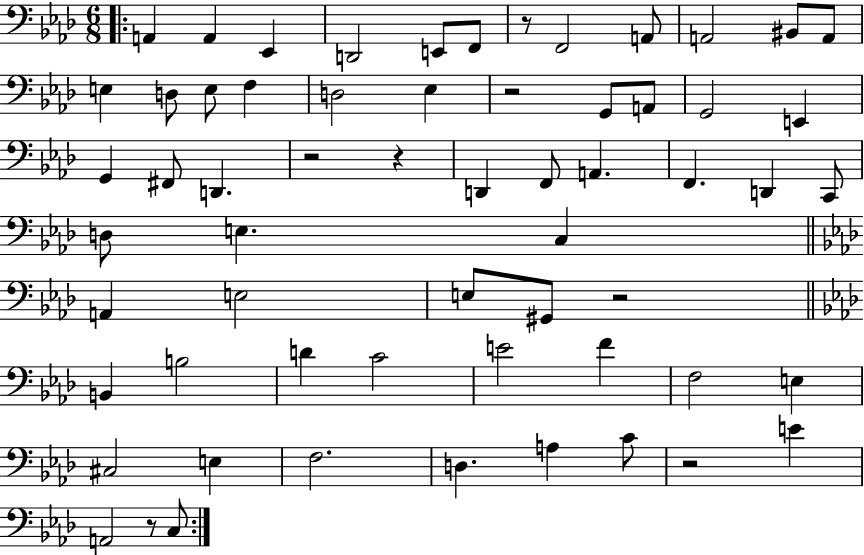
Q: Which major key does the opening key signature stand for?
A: Ab major